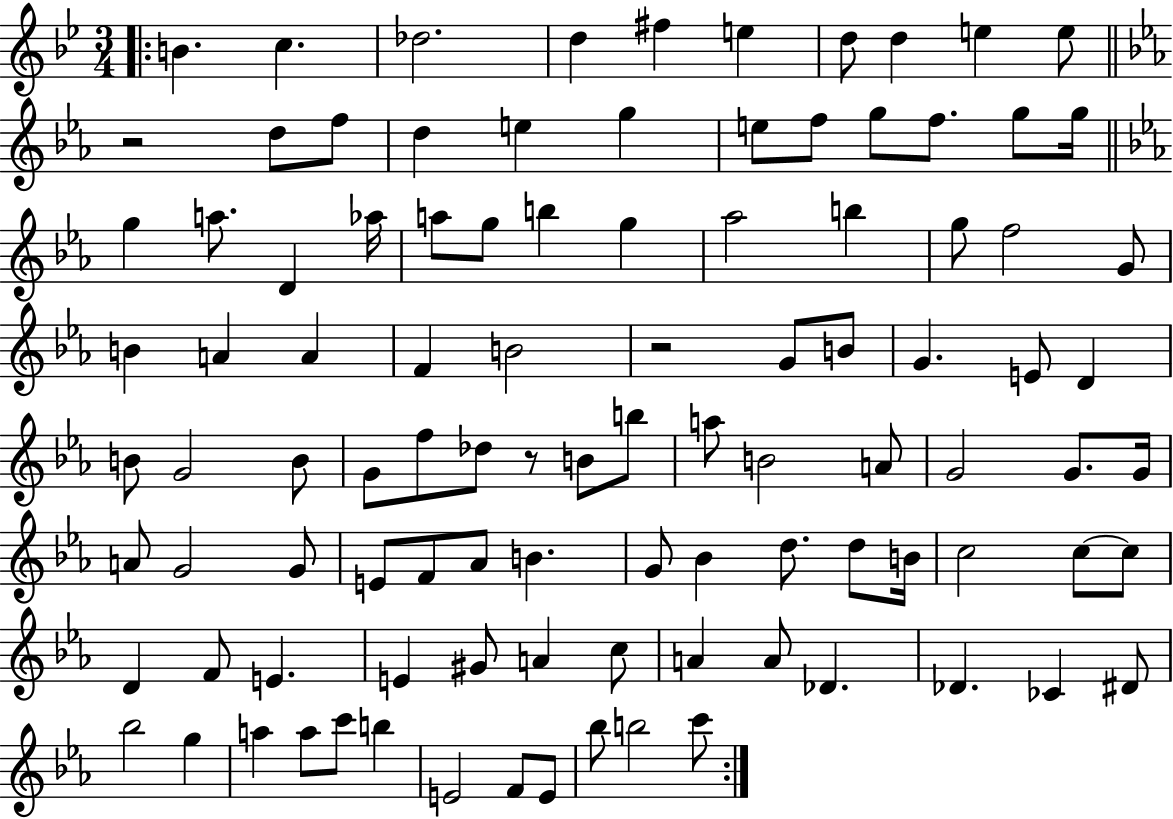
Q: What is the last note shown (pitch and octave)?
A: C6